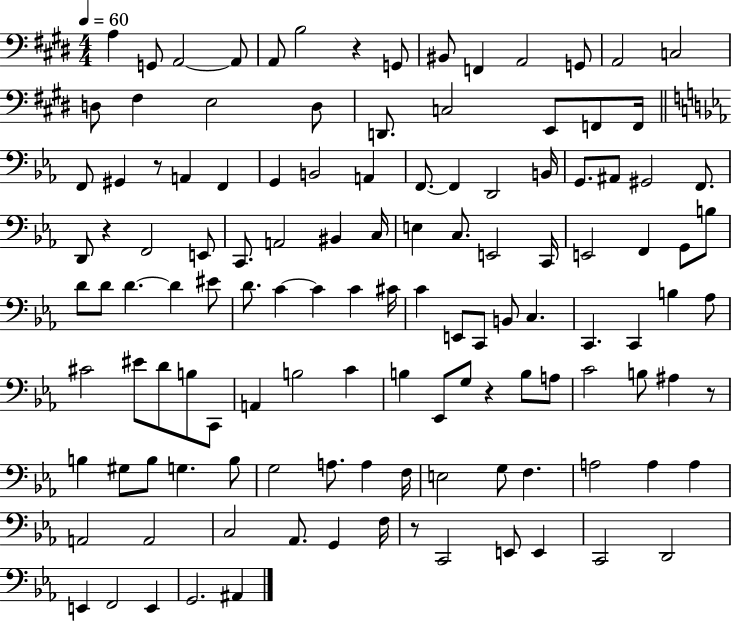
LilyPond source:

{
  \clef bass
  \numericTimeSignature
  \time 4/4
  \key e \major
  \tempo 4 = 60
  a4 g,8 a,2~ a,8 | a,8 b2 r4 g,8 | bis,8 f,4 a,2 g,8 | a,2 c2 | \break d8 fis4 e2 d8 | d,8. c2 e,8 f,8 f,16 | \bar "||" \break \key ees \major f,8 gis,4 r8 a,4 f,4 | g,4 b,2 a,4 | f,8.~ f,4 d,2 b,16 | g,8. ais,8 gis,2 f,8. | \break d,8 r4 f,2 e,8 | c,8. a,2 bis,4 c16 | e4 c8. e,2 c,16 | e,2 f,4 g,8 b8 | \break d'8 d'8 d'4.~ d'4 eis'8 | d'8. c'4~ c'4 c'4 cis'16 | c'4 e,8 c,8 b,8 c4. | c,4. c,4 b4 aes8 | \break cis'2 eis'8 d'8 b8 c,8 | a,4 b2 c'4 | b4 ees,8 g8 r4 b8 a8 | c'2 b8 ais4 r8 | \break b4 gis8 b8 g4. b8 | g2 a8. a4 f16 | e2 g8 f4. | a2 a4 a4 | \break a,2 a,2 | c2 aes,8. g,4 f16 | r8 c,2 e,8 e,4 | c,2 d,2 | \break e,4 f,2 e,4 | g,2. ais,4 | \bar "|."
}